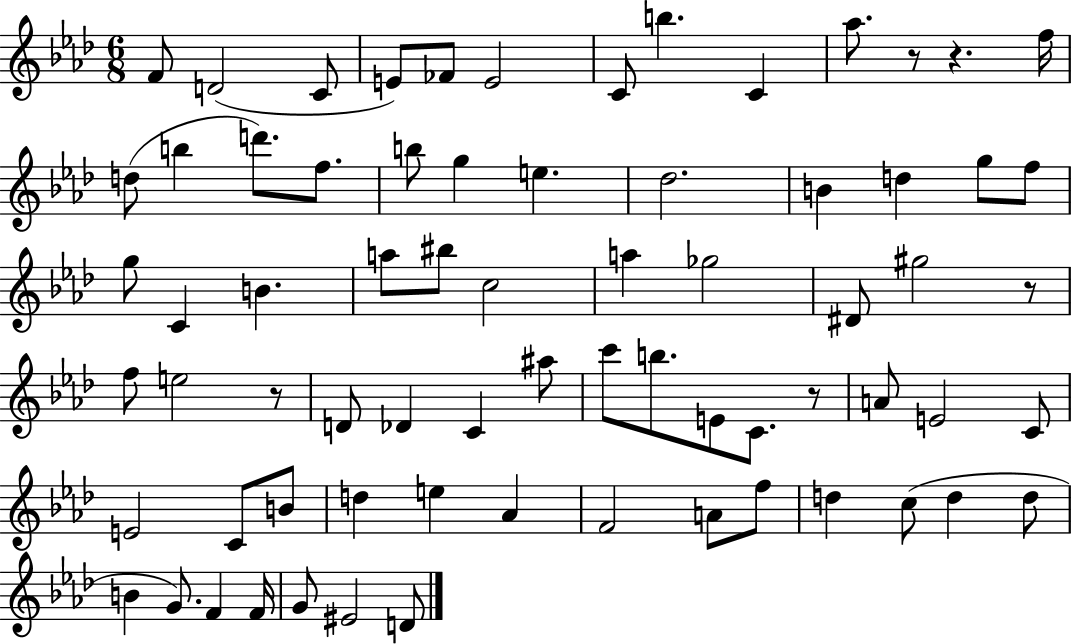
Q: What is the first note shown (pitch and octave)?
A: F4